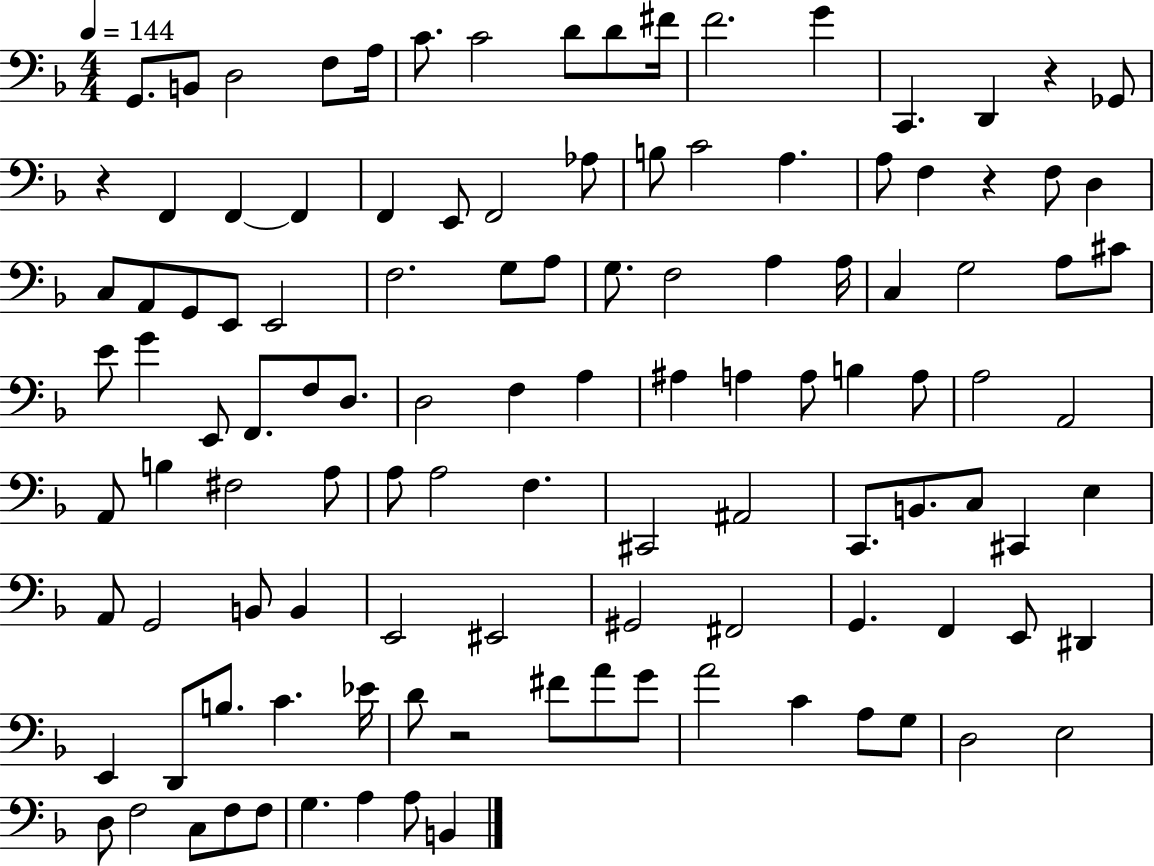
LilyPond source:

{
  \clef bass
  \numericTimeSignature
  \time 4/4
  \key f \major
  \tempo 4 = 144
  g,8. b,8 d2 f8 a16 | c'8. c'2 d'8 d'8 fis'16 | f'2. g'4 | c,4. d,4 r4 ges,8 | \break r4 f,4 f,4~ f,4 | f,4 e,8 f,2 aes8 | b8 c'2 a4. | a8 f4 r4 f8 d4 | \break c8 a,8 g,8 e,8 e,2 | f2. g8 a8 | g8. f2 a4 a16 | c4 g2 a8 cis'8 | \break e'8 g'4 e,8 f,8. f8 d8. | d2 f4 a4 | ais4 a4 a8 b4 a8 | a2 a,2 | \break a,8 b4 fis2 a8 | a8 a2 f4. | cis,2 ais,2 | c,8. b,8. c8 cis,4 e4 | \break a,8 g,2 b,8 b,4 | e,2 eis,2 | gis,2 fis,2 | g,4. f,4 e,8 dis,4 | \break e,4 d,8 b8. c'4. ees'16 | d'8 r2 fis'8 a'8 g'8 | a'2 c'4 a8 g8 | d2 e2 | \break d8 f2 c8 f8 f8 | g4. a4 a8 b,4 | \bar "|."
}